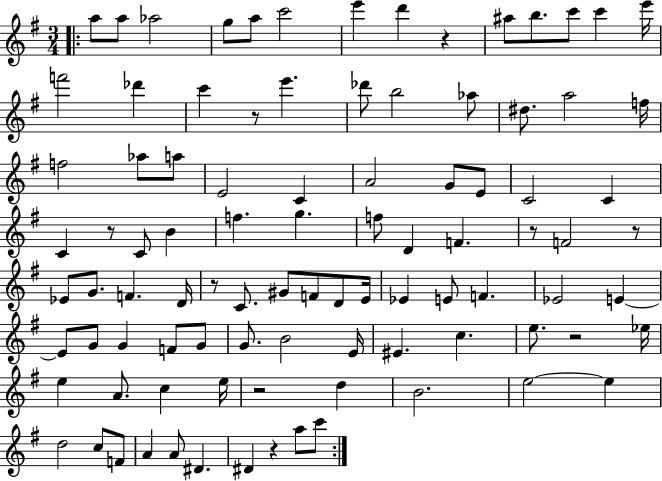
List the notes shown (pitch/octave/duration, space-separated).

A5/e A5/e Ab5/h G5/e A5/e C6/h E6/q D6/q R/q A#5/e B5/e. C6/e C6/q E6/s F6/h Db6/q C6/q R/e E6/q. Db6/e B5/h Ab5/e D#5/e. A5/h F5/s F5/h Ab5/e A5/e E4/h C4/q A4/h G4/e E4/e C4/h C4/q C4/q R/e C4/e B4/q F5/q. G5/q. F5/e D4/q F4/q. R/e F4/h R/e Eb4/e G4/e. F4/q. D4/s R/e C4/e. G#4/e F4/e D4/e E4/s Eb4/q E4/e F4/q. Eb4/h E4/q E4/e G4/e G4/q F4/e G4/e G4/e. B4/h E4/s E#4/q. C5/q. E5/e. R/h Eb5/s E5/q A4/e. C5/q E5/s R/h D5/q B4/h. E5/h E5/q D5/h C5/e F4/e A4/q A4/e D#4/q. D#4/q R/q A5/e C6/e